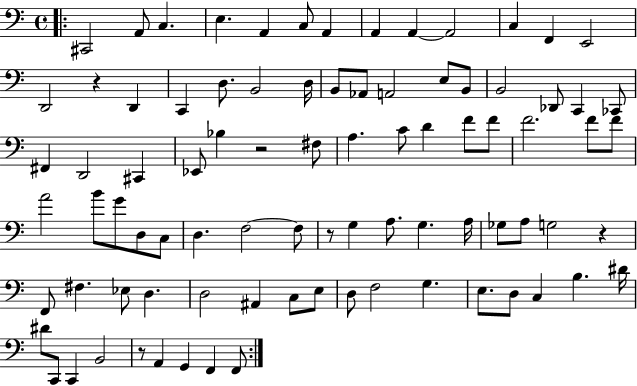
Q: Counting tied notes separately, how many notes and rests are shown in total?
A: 86